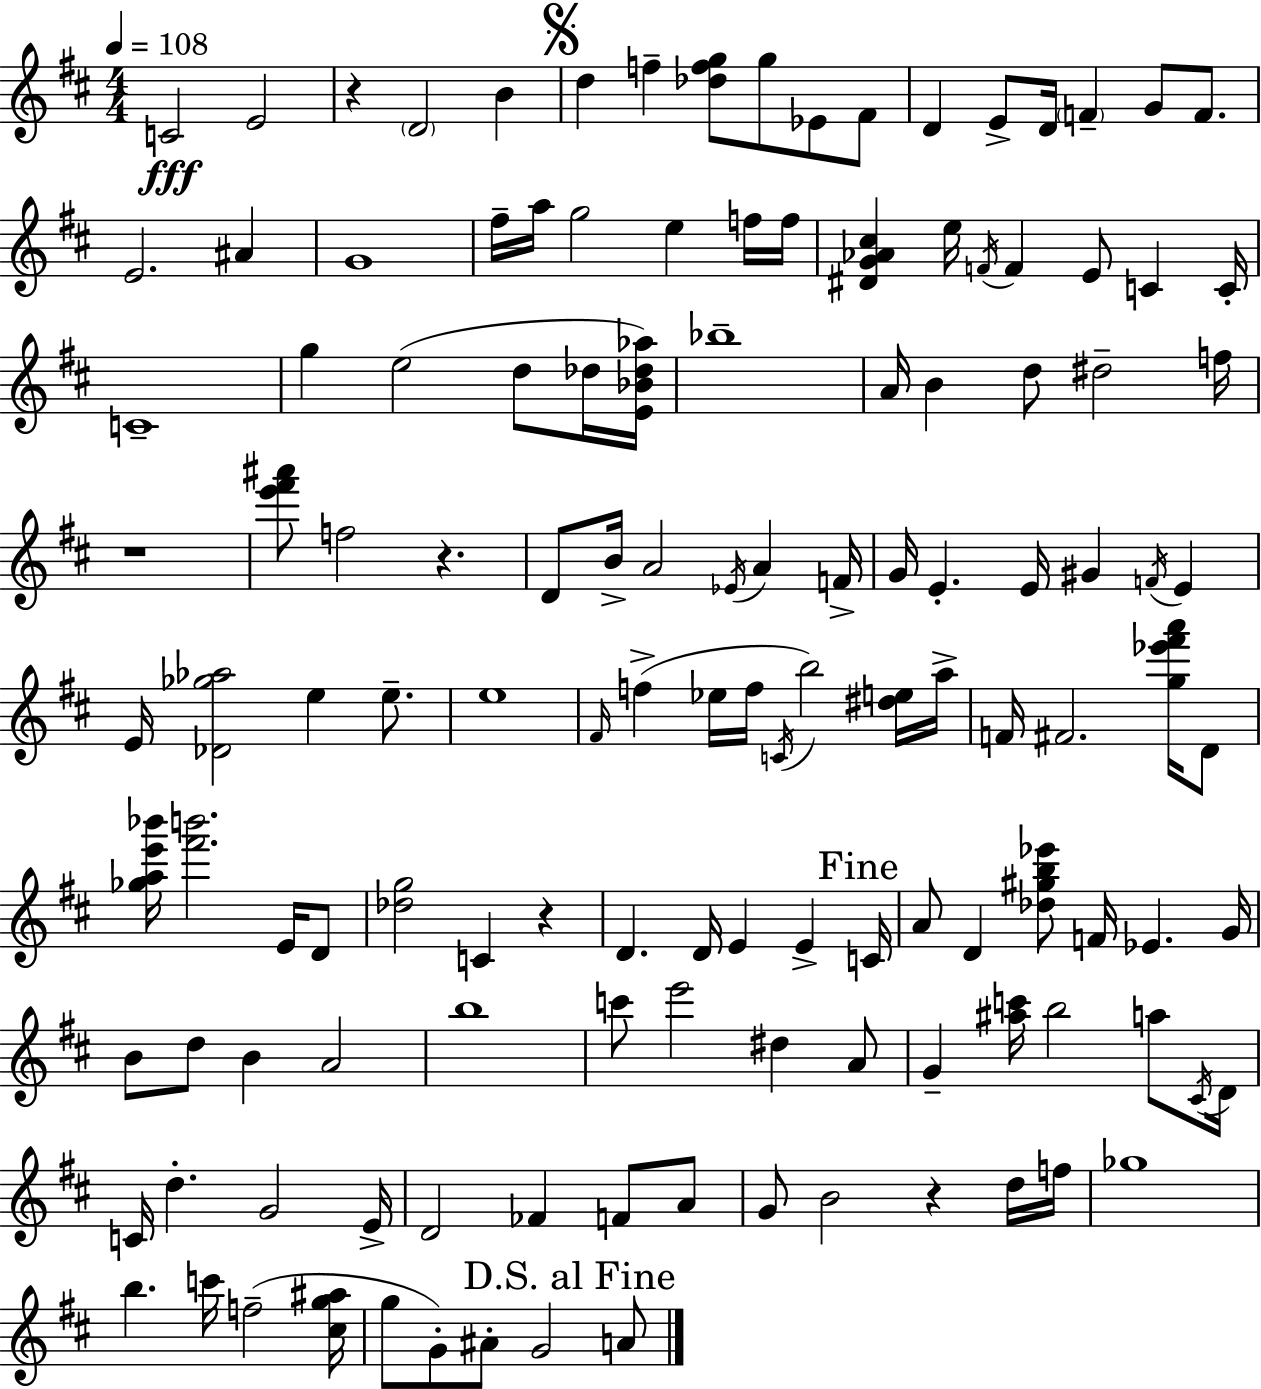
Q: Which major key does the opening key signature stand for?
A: D major